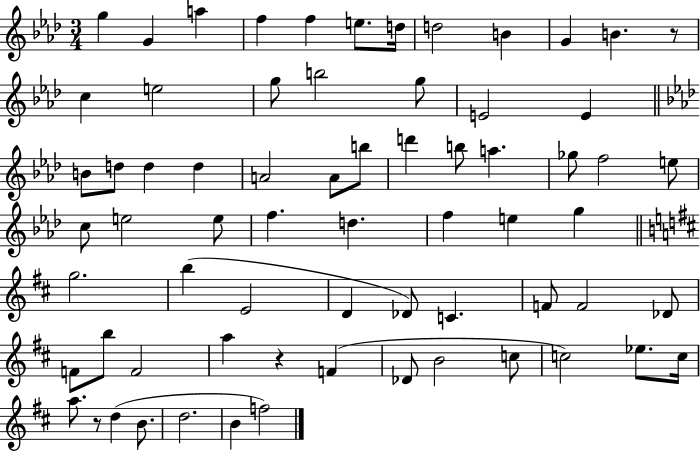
X:1
T:
M:3/4
L:1/8
K:Ab
g2 G2 =a2 | f2 f2 =e3/2 =d/2 | =d4 =B2 | G2 =B3 z |
c2 =e4 | g =b4 g | =E4 =E2 ||
K:Ab
=B =d =d2 =d2 | =A4 =A =b | =d'2 =b =a3 | _g f4 =e |
c =e4 =e | f3 =d3 | f2 =e2 g2 ||
K:D
g6 | (b2 E4 | D2 _D) =C3 | =F =F4 _D |
=F b =F4 | a2 z2 (=F2 | _D B4 =c | =c4) _e3/2 =c/2 |
a3/2 z (d2 B3/2 | d6 | B2 =f4) |]